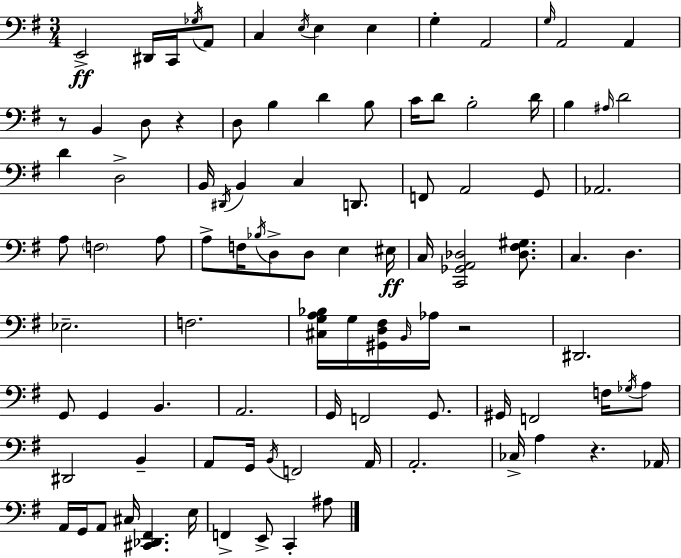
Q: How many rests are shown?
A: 4